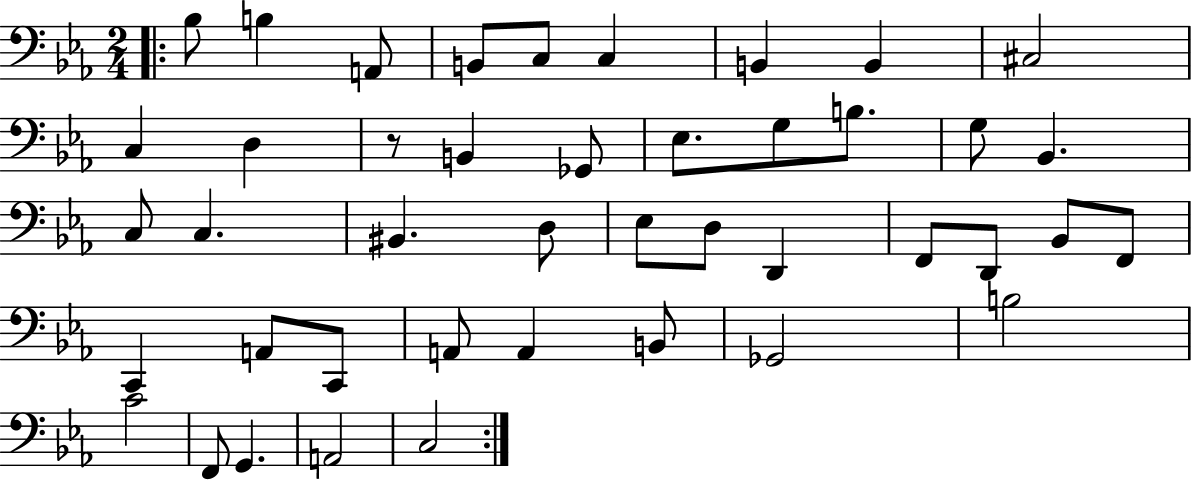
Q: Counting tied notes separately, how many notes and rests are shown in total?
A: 43